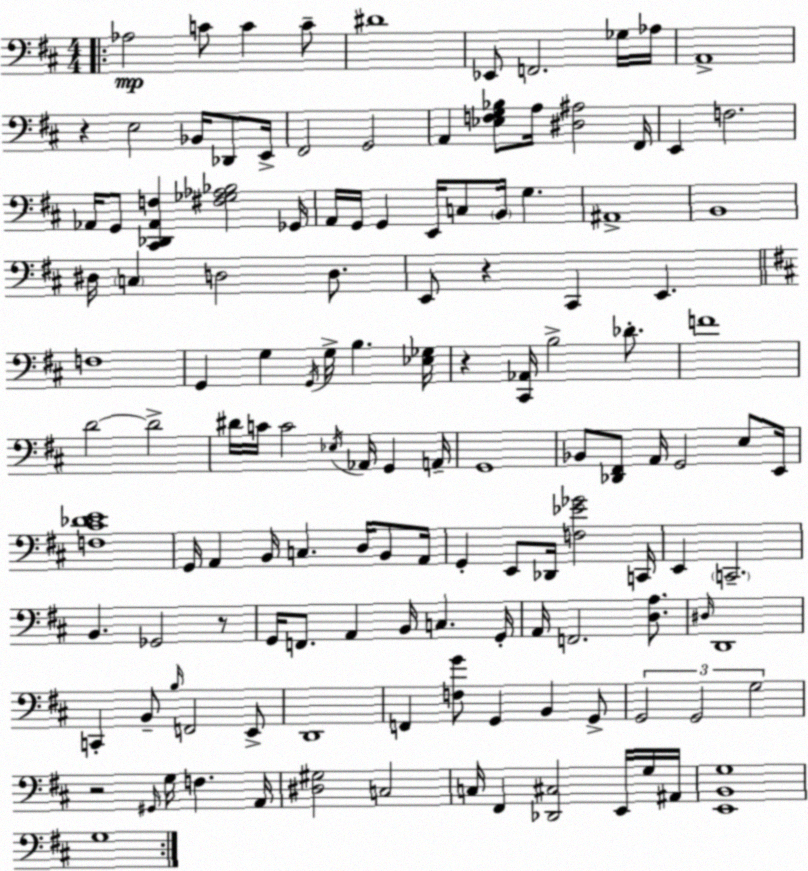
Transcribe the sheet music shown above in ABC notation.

X:1
T:
M:4/4
L:1/8
K:D clef=bass
|: !mp!_A,4 =C =C2 !tenuto!=C | ^D8 | _E,, =F,,6 _G,/2 _A,/2 | !accent!A,,8 |
z2 E,4 _B,,/2 _D,, !accent!E,,/2 | F,,4 G,,4 | A,,2 [_E,=F,G,_B,] A,/2 [^D,^A,]4 ^F,,/2 | E,,2 =F,6 |
_A,,/2 G,, [C,,_D,,_A,,=F,]2 [^F,_G,_A,_B,]4 _G,,/2 | A,,/2 G,,/2 G,,2 E,,/2 =C, B,,/2 G,3 | !accent!^A,,8 | B,,8 |
^D,/2 =C,2 =D,4 =D,3/2 | E,, z2 C,,2 E,,3 ||
K:Bm clef=bass
=F,8 | G,,2 G,2 {/G,,/2} !accent!G,/2 B,3 [_E,_G,]/2 | z2 [C,,_A,,]/2 !accent!B,4 ._D3/2 | =F8 |
D4- !accent!D4 | ^D/2 =C/2 =C4 {/_E,/2} _A,,/2 G,,2 !tenuto!=A,,/2 | G,,8 | _B,, [_D,,F,,] A,,/2 G,,4 E, E,,/2 |
[=F,C_DE]8 | G,,/2 A,,2 B,,/2 =C,3 D,/2 B,, A,,/2 | .G,,2 E,, _D,,/2 [=F,_E_G]4 =C,,/2 | E,,2 !tenuto!=C,,6 |
B,,3 _G,,4 z | G,,/2 =F,,3/2 A,,2 B,,/2 =C,3 .G,,/2 | A,,/2 =F,,6 [D,A,]3/2 | {^D,/2} =D,,8 |
.=C,,2 !tenuto!B,, {B,/2} =F,,4 !accent!E,, | D,,8 | =F,,2 [=F,G] G,,2 B,,2 !accent!G,, | (3G,,4 G,,4 G,4 |
z4 {^G,,/2} =G,/2 =F,3 A,,/2 | [^D,^G,]4 =C,4 | =C,/2 F,,2 [_D,,^C,]4 E,,/2 G,/2 ^A,,/2 | [E,,B,,G,]8 |
G,8 :|